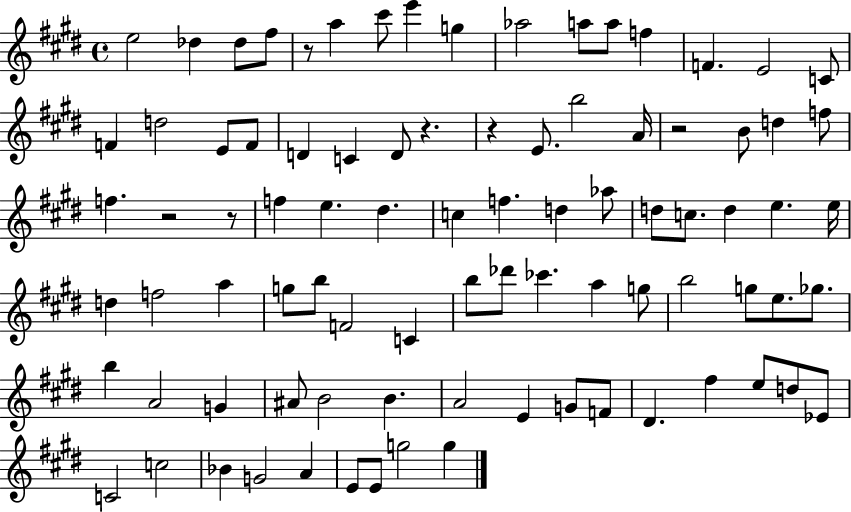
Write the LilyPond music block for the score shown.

{
  \clef treble
  \time 4/4
  \defaultTimeSignature
  \key e \major
  e''2 des''4 des''8 fis''8 | r8 a''4 cis'''8 e'''4 g''4 | aes''2 a''8 a''8 f''4 | f'4. e'2 c'8 | \break f'4 d''2 e'8 f'8 | d'4 c'4 d'8 r4. | r4 e'8. b''2 a'16 | r2 b'8 d''4 f''8 | \break f''4. r2 r8 | f''4 e''4. dis''4. | c''4 f''4. d''4 aes''8 | d''8 c''8. d''4 e''4. e''16 | \break d''4 f''2 a''4 | g''8 b''8 f'2 c'4 | b''8 des'''8 ces'''4. a''4 g''8 | b''2 g''8 e''8. ges''8. | \break b''4 a'2 g'4 | ais'8 b'2 b'4. | a'2 e'4 g'8 f'8 | dis'4. fis''4 e''8 d''8 ees'8 | \break c'2 c''2 | bes'4 g'2 a'4 | e'8 e'8 g''2 g''4 | \bar "|."
}